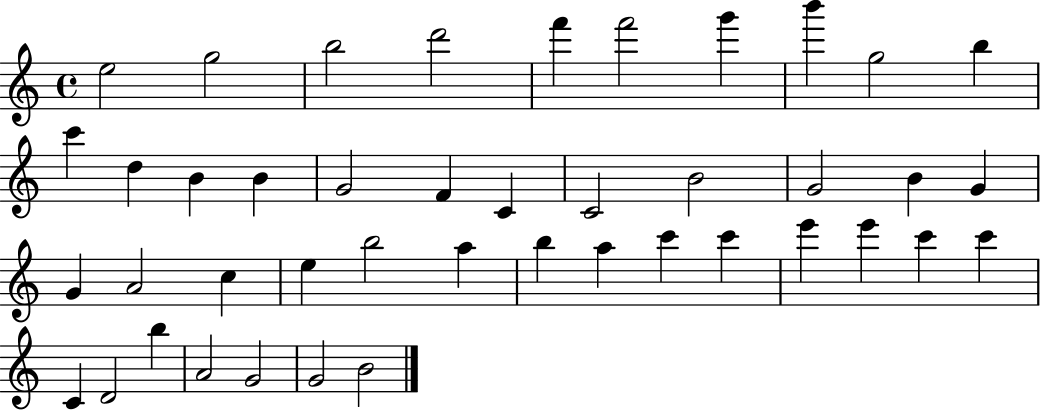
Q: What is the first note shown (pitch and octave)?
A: E5